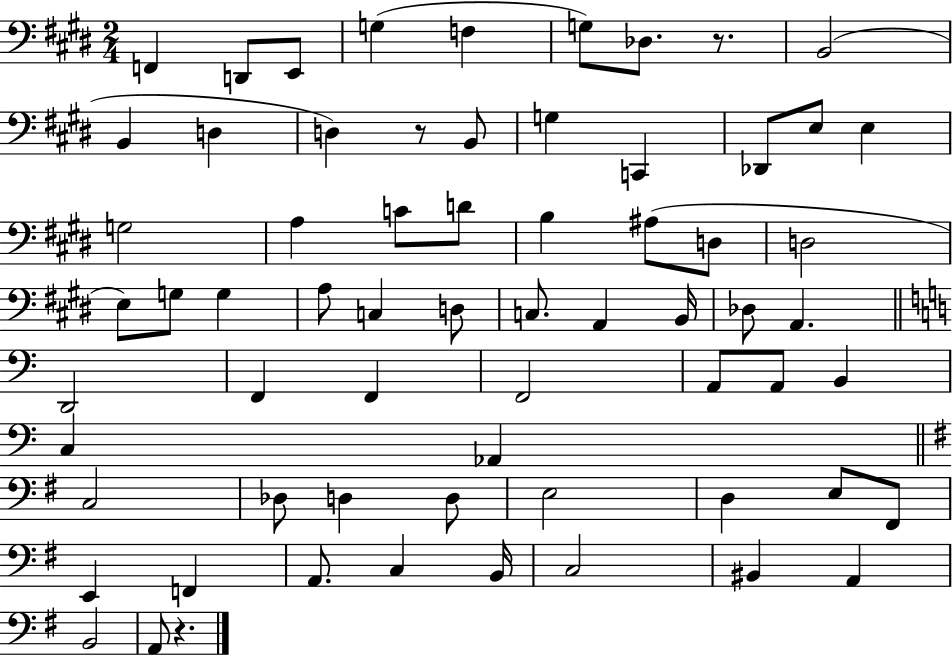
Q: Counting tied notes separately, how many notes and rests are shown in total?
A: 66